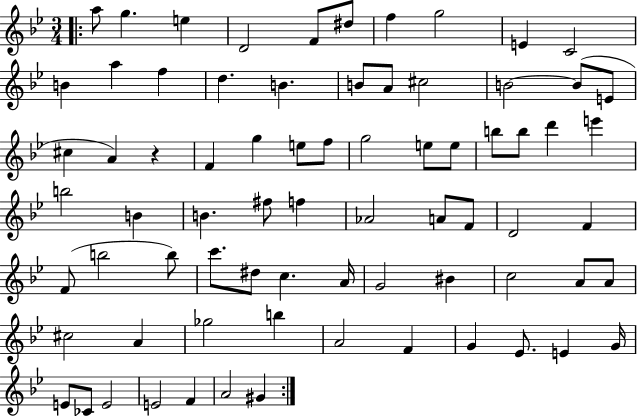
A5/e G5/q. E5/q D4/h F4/e D#5/e F5/q G5/h E4/q C4/h B4/q A5/q F5/q D5/q. B4/q. B4/e A4/e C#5/h B4/h B4/e E4/e C#5/q A4/q R/q F4/q G5/q E5/e F5/e G5/h E5/e E5/e B5/e B5/e D6/q E6/q B5/h B4/q B4/q. F#5/e F5/q Ab4/h A4/e F4/e D4/h F4/q F4/e B5/h B5/e C6/e. D#5/e C5/q. A4/s G4/h B#4/q C5/h A4/e A4/e C#5/h A4/q Gb5/h B5/q A4/h F4/q G4/q Eb4/e. E4/q G4/s E4/e Cb4/e E4/h E4/h F4/q A4/h G#4/q